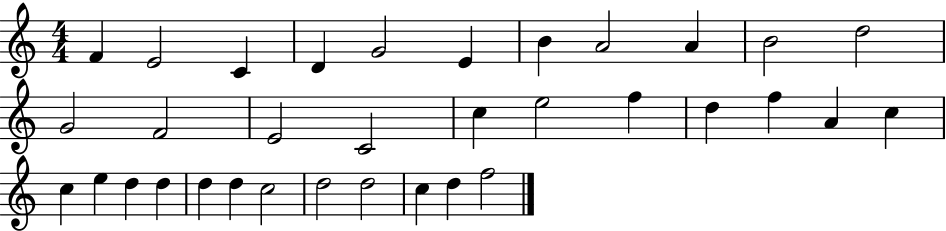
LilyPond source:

{
  \clef treble
  \numericTimeSignature
  \time 4/4
  \key c \major
  f'4 e'2 c'4 | d'4 g'2 e'4 | b'4 a'2 a'4 | b'2 d''2 | \break g'2 f'2 | e'2 c'2 | c''4 e''2 f''4 | d''4 f''4 a'4 c''4 | \break c''4 e''4 d''4 d''4 | d''4 d''4 c''2 | d''2 d''2 | c''4 d''4 f''2 | \break \bar "|."
}